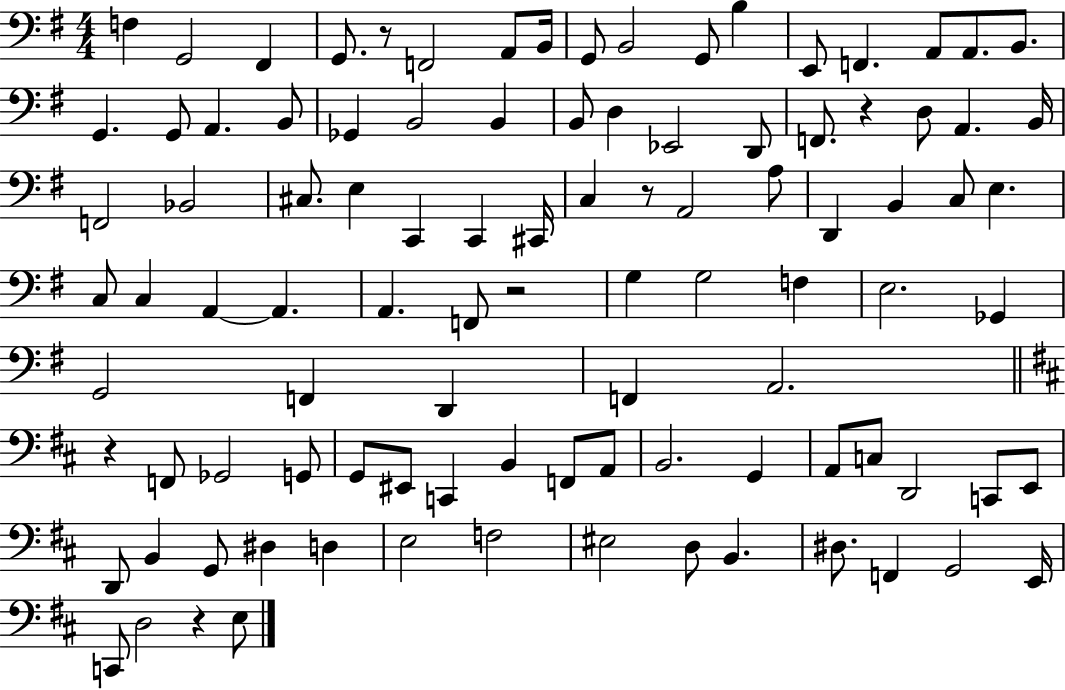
{
  \clef bass
  \numericTimeSignature
  \time 4/4
  \key g \major
  f4 g,2 fis,4 | g,8. r8 f,2 a,8 b,16 | g,8 b,2 g,8 b4 | e,8 f,4. a,8 a,8. b,8. | \break g,4. g,8 a,4. b,8 | ges,4 b,2 b,4 | b,8 d4 ees,2 d,8 | f,8. r4 d8 a,4. b,16 | \break f,2 bes,2 | cis8. e4 c,4 c,4 cis,16 | c4 r8 a,2 a8 | d,4 b,4 c8 e4. | \break c8 c4 a,4~ a,4. | a,4. f,8 r2 | g4 g2 f4 | e2. ges,4 | \break g,2 f,4 d,4 | f,4 a,2. | \bar "||" \break \key d \major r4 f,8 ges,2 g,8 | g,8 eis,8 c,4 b,4 f,8 a,8 | b,2. g,4 | a,8 c8 d,2 c,8 e,8 | \break d,8 b,4 g,8 dis4 d4 | e2 f2 | eis2 d8 b,4. | dis8. f,4 g,2 e,16 | \break c,8 d2 r4 e8 | \bar "|."
}